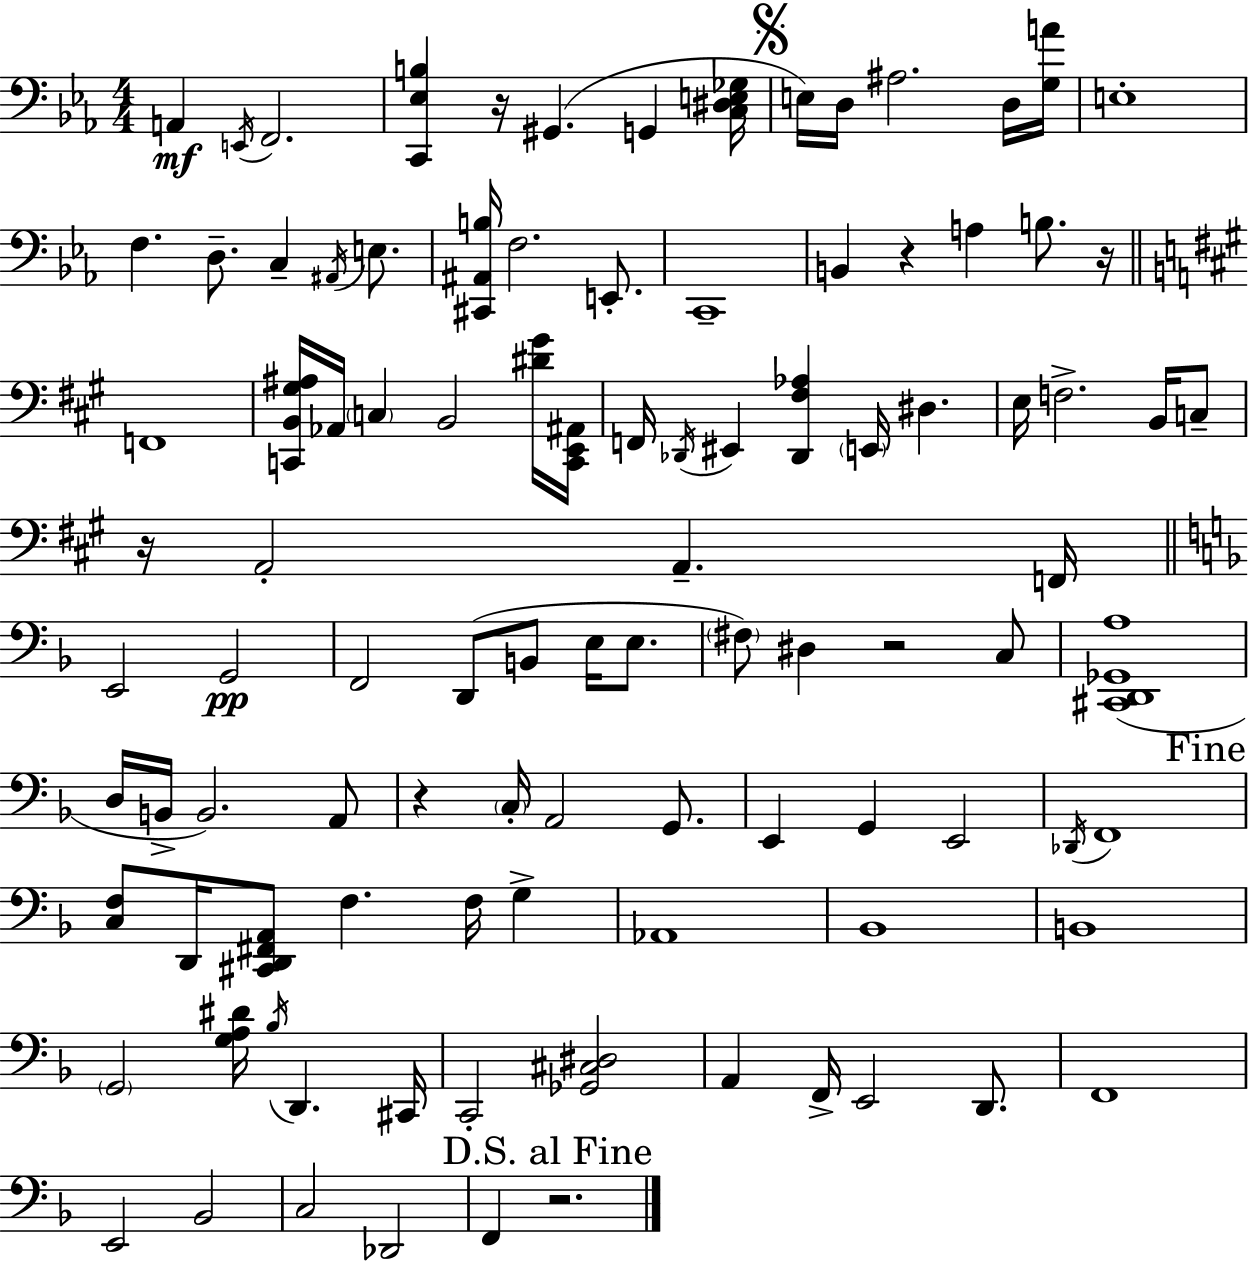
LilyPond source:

{
  \clef bass
  \numericTimeSignature
  \time 4/4
  \key c \minor
  a,4\mf \acciaccatura { e,16 } f,2. | <c, ees b>4 r16 gis,4.( g,4 <c dis e ges>16 | \mark \markup { \musicglyph "scripts.segno" } e16) d16 ais2. d16 <g a'>16 | e1-. | \break f4. d8.-- c4-- \acciaccatura { ais,16 } e8. | <cis, ais, b>16 f2. e,8.-. | c,1-- | b,4 r4 a4 b8. r16 | \break \bar "||" \break \key a \major f,1 | <c, b, gis ais>16 aes,16 \parenthesize c4 b,2 <dis' gis'>16 <c, e, ais,>16 | f,16 \acciaccatura { des,16 } eis,4 <des, fis aes>4 \parenthesize e,16 dis4. | e16 f2.-> b,16 c8-- | \break r16 a,2-. a,4.-- f,16 | \bar "||" \break \key d \minor e,2 g,2\pp | f,2 d,8( b,8 e16 e8. | \parenthesize fis8) dis4 r2 c8 | <cis, d, ges, a>1( | \break d16 b,16-> b,2.) a,8 | r4 \parenthesize c16-. a,2 g,8. | e,4 g,4 e,2 | \acciaccatura { des,16 } f,1 | \break \once \override Score.RehearsalMark.break-visibility = #begin-of-line-invisible \once \override Score.RehearsalMark.self-alignment-X = #RIGHT \mark "Fine" <c f>8 d,16 <cis, d, fis, a,>8 f4. f16 g4-> | aes,1 | bes,1 | b,1 | \break \parenthesize g,2 <g a dis'>16 \acciaccatura { bes16 } d,4. cis,16 | c,2-. <ges, cis dis>2 | a,4 f,16-> e,2 d,8. | f,1 | \break e,2 bes,2 | c2 des,2 | f,4 r2. | \once \override Score.RehearsalMark.break-visibility = #begin-of-line-invisible \once \override Score.RehearsalMark.self-alignment-X = #RIGHT \mark "D.S. al Fine" \bar "|."
}